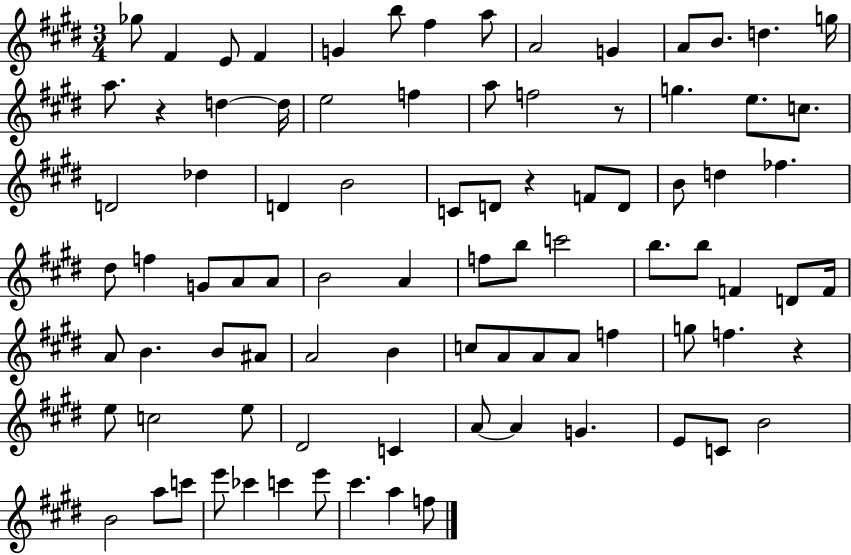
{
  \clef treble
  \numericTimeSignature
  \time 3/4
  \key e \major
  ges''8 fis'4 e'8 fis'4 | g'4 b''8 fis''4 a''8 | a'2 g'4 | a'8 b'8. d''4. g''16 | \break a''8. r4 d''4~ d''16 | e''2 f''4 | a''8 f''2 r8 | g''4. e''8. c''8. | \break d'2 des''4 | d'4 b'2 | c'8 d'8 r4 f'8 d'8 | b'8 d''4 fes''4. | \break dis''8 f''4 g'8 a'8 a'8 | b'2 a'4 | f''8 b''8 c'''2 | b''8. b''8 f'4 d'8 f'16 | \break a'8 b'4. b'8 ais'8 | a'2 b'4 | c''8 a'8 a'8 a'8 f''4 | g''8 f''4. r4 | \break e''8 c''2 e''8 | dis'2 c'4 | a'8~ a'4 g'4. | e'8 c'8 b'2 | \break b'2 a''8 c'''8 | e'''8 ces'''4 c'''4 e'''8 | cis'''4. a''4 f''8 | \bar "|."
}